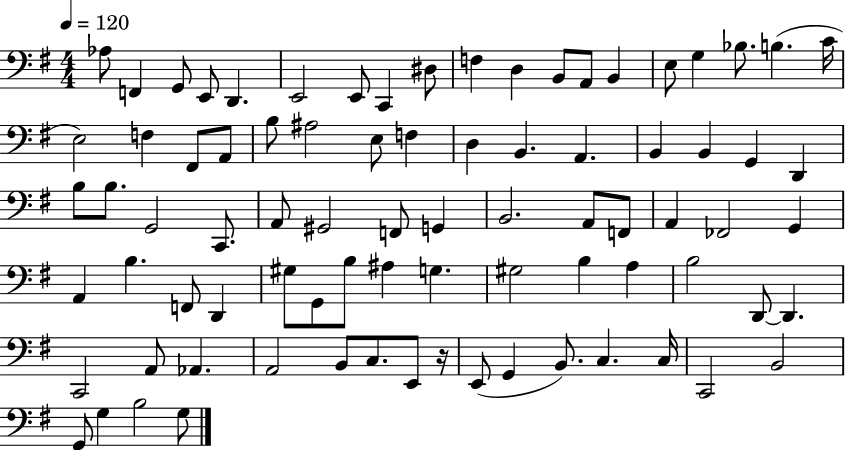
Ab3/e F2/q G2/e E2/e D2/q. E2/h E2/e C2/q D#3/e F3/q D3/q B2/e A2/e B2/q E3/e G3/q Bb3/e. B3/q. C4/s E3/h F3/q F#2/e A2/e B3/e A#3/h E3/e F3/q D3/q B2/q. A2/q. B2/q B2/q G2/q D2/q B3/e B3/e. G2/h C2/e. A2/e G#2/h F2/e G2/q B2/h. A2/e F2/e A2/q Fb2/h G2/q A2/q B3/q. F2/e D2/q G#3/e G2/e B3/e A#3/q G3/q. G#3/h B3/q A3/q B3/h D2/e D2/q. C2/h A2/e Ab2/q. A2/h B2/e C3/e. E2/e R/s E2/e G2/q B2/e. C3/q. C3/s C2/h B2/h G2/e G3/q B3/h G3/e